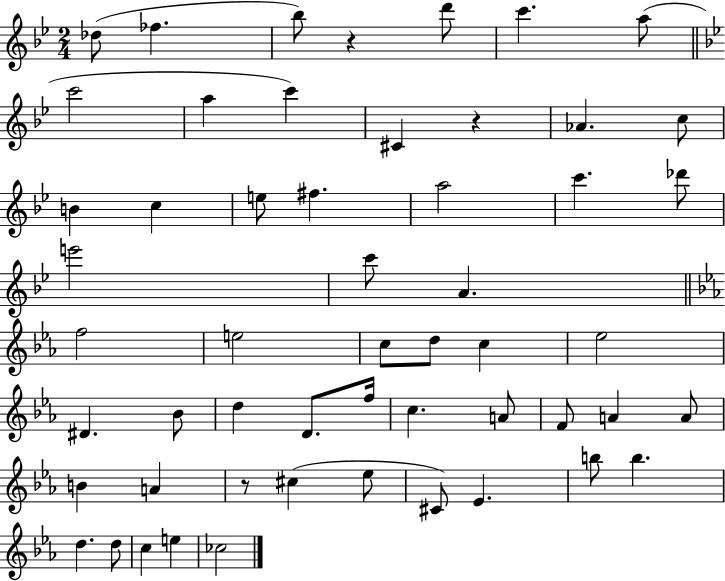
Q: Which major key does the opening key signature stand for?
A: Bb major